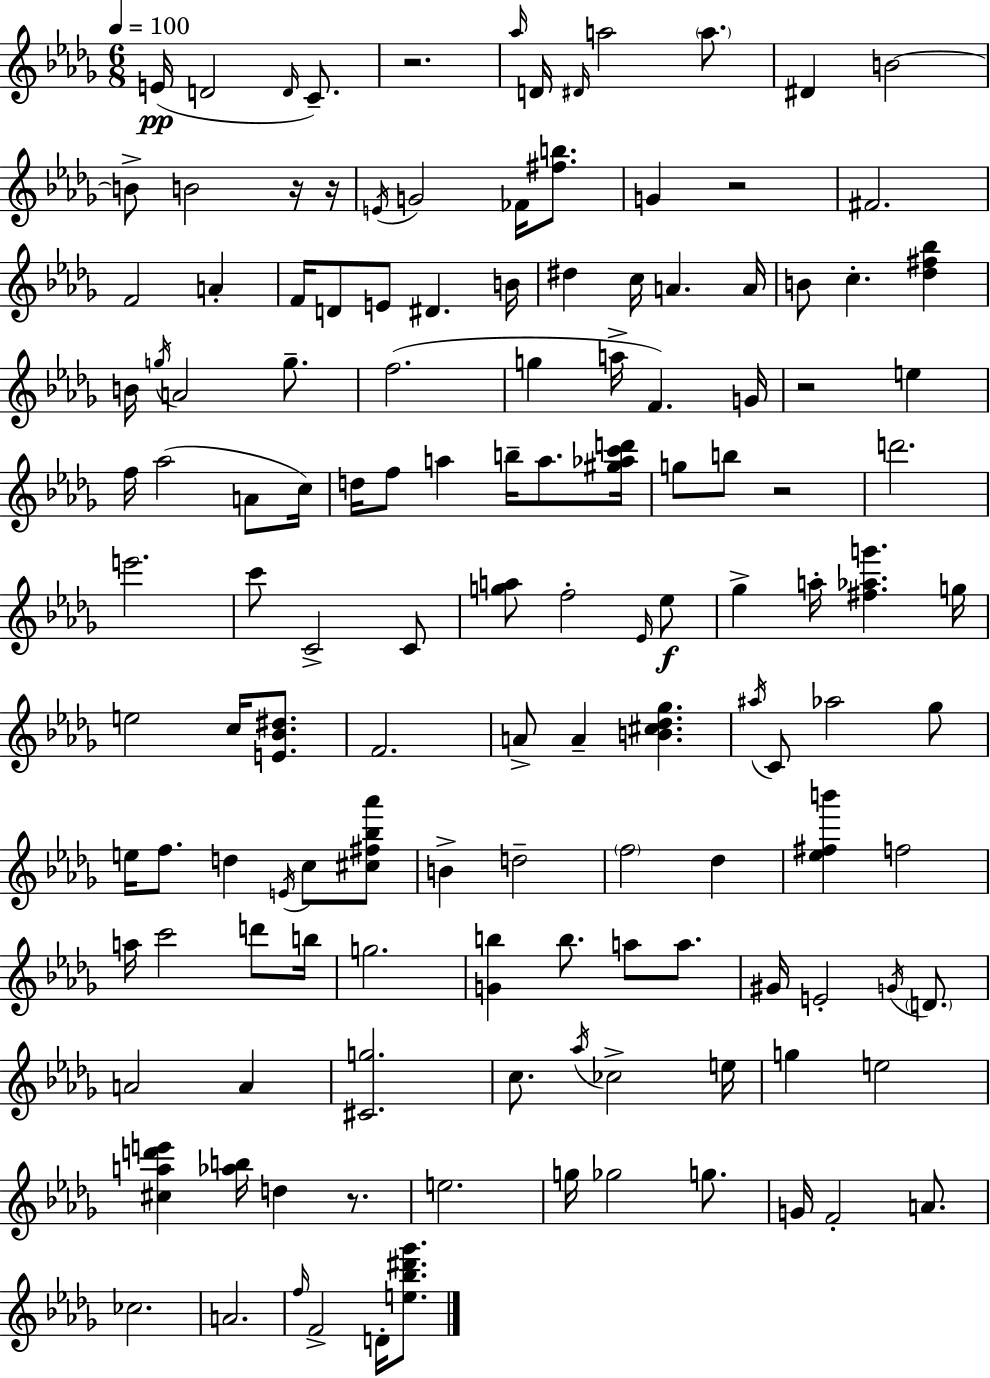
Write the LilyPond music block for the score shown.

{
  \clef treble
  \numericTimeSignature
  \time 6/8
  \key bes \minor
  \tempo 4 = 100
  e'16(\pp d'2 \grace { d'16 } c'8.--) | r2. | \grace { aes''16 } d'16 \grace { dis'16 } a''2 \parenthesize a''8. | dis'4 b'2~ | \break b'8-> b'2 r16 r16 | \acciaccatura { e'16 } g'2 fes'16 <fis'' b''>8. | g'4 r2 | fis'2. | \break f'2 a'4-. | f'16 d'8 e'8 dis'4. b'16 | dis''4 c''16 a'4. a'16 | b'8 c''4.-. <des'' fis'' bes''>4 | \break b'16 \acciaccatura { g''16 } a'2 g''8.-- | f''2.( | g''4 a''16-> f'4.) g'16 | r2 e''4 | \break f''16 aes''2( a'8 c''16) | d''16 f''8 a''4 b''16-- a''8. <gis'' aes'' c''' d'''>16 | g''8 b''8 r2 | d'''2. | \break e'''2. | c'''8 c'2-> c'8 | <g'' a''>8 f''2-. \grace { ees'16 }\f ees''8 | ges''4-> a''16-. <fis'' aes'' g'''>4. g''16 | \break e''2 c''16 <e' bes' dis''>8. | f'2. | a'8-> a'4-- <b' cis'' des'' ges''>4. | \acciaccatura { ais''16 } c'8 aes''2 ges''8 | \break e''16 f''8. d''4 \acciaccatura { e'16 } c''8 <cis'' fis'' bes'' aes'''>8 | b'4-> d''2-- | \parenthesize f''2 des''4 | <ees'' fis'' b'''>4 f''2 | \break a''16 c'''2 d'''8 b''16 | g''2. | <g' b''>4 b''8. a''8 a''8. | gis'16 e'2-. \acciaccatura { g'16 } \parenthesize d'8. | \break a'2 a'4 | <cis' g''>2. | c''8. \acciaccatura { aes''16 } ces''2-> e''16 | g''4 e''2 | \break <cis'' a'' d''' e'''>4 <aes'' b''>16 d''4 r8. | e''2. | g''16 ges''2 g''8. | g'16 f'2-. a'8. | \break ces''2. | a'2. | \grace { f''16 } f'2-> d'16-. <e'' bes'' dis''' ges'''>8. | \bar "|."
}